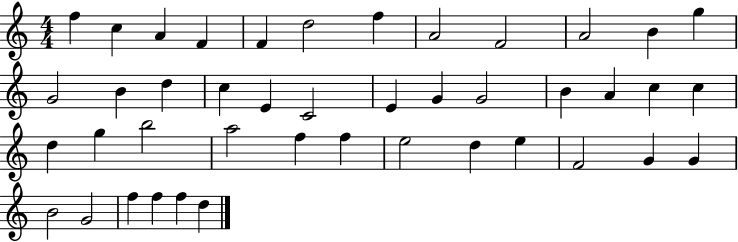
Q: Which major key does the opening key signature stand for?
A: C major